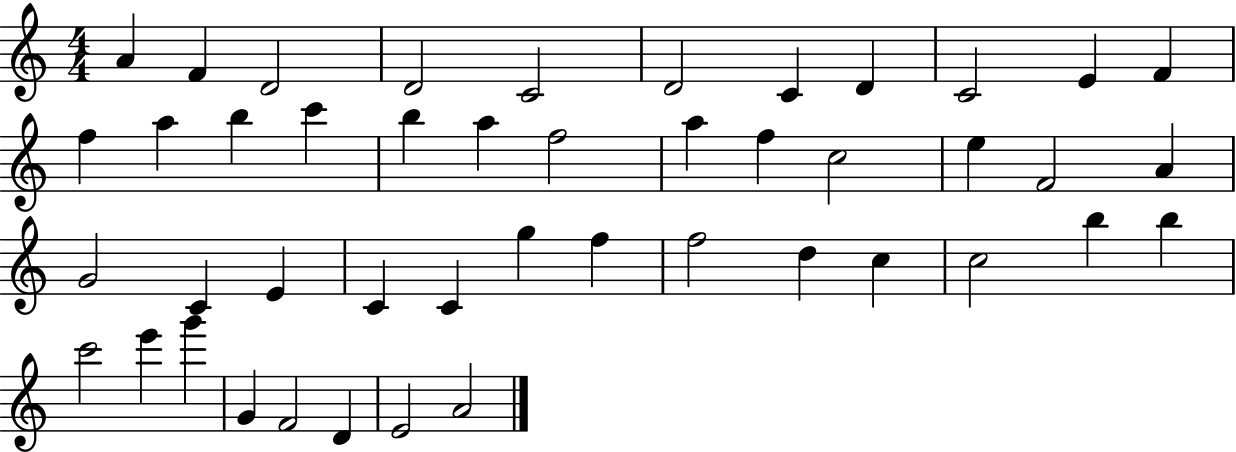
{
  \clef treble
  \numericTimeSignature
  \time 4/4
  \key c \major
  a'4 f'4 d'2 | d'2 c'2 | d'2 c'4 d'4 | c'2 e'4 f'4 | \break f''4 a''4 b''4 c'''4 | b''4 a''4 f''2 | a''4 f''4 c''2 | e''4 f'2 a'4 | \break g'2 c'4 e'4 | c'4 c'4 g''4 f''4 | f''2 d''4 c''4 | c''2 b''4 b''4 | \break c'''2 e'''4 g'''4 | g'4 f'2 d'4 | e'2 a'2 | \bar "|."
}